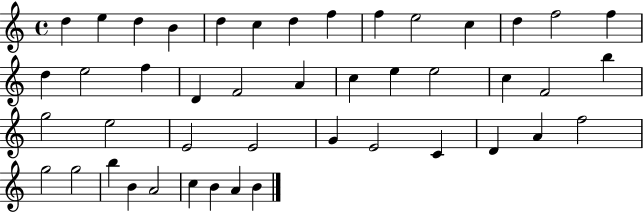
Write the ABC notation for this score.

X:1
T:
M:C
L:1/8
K:C
d2 e2 d2 B2 | d2 c2 d2 f2 | f2 e4 c2 | d2 f4 f2 |
d2 e4 f2 | D2 F4 A2 | c2 e2 e4 | c2 F4 b2 |
g4 e4 | E4 E4 | G2 E4 C2 | D2 A2 f4 |
g4 g4 | b2 B2 A4 | c2 B2 A2 B2 |]